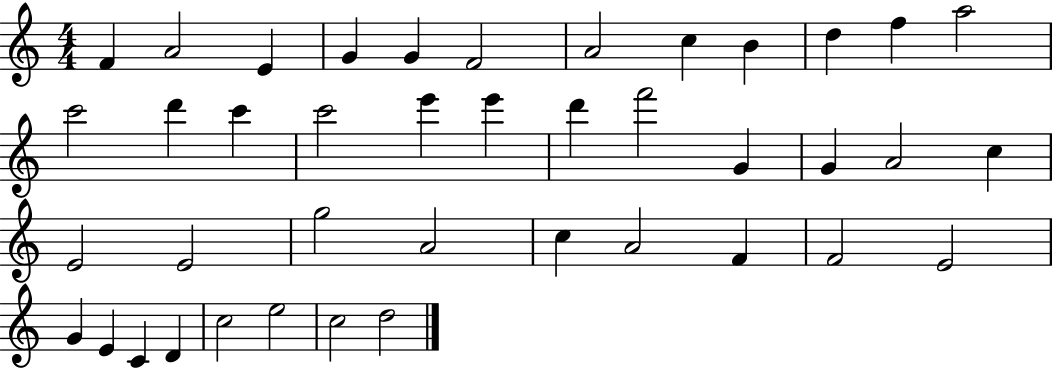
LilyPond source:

{
  \clef treble
  \numericTimeSignature
  \time 4/4
  \key c \major
  f'4 a'2 e'4 | g'4 g'4 f'2 | a'2 c''4 b'4 | d''4 f''4 a''2 | \break c'''2 d'''4 c'''4 | c'''2 e'''4 e'''4 | d'''4 f'''2 g'4 | g'4 a'2 c''4 | \break e'2 e'2 | g''2 a'2 | c''4 a'2 f'4 | f'2 e'2 | \break g'4 e'4 c'4 d'4 | c''2 e''2 | c''2 d''2 | \bar "|."
}